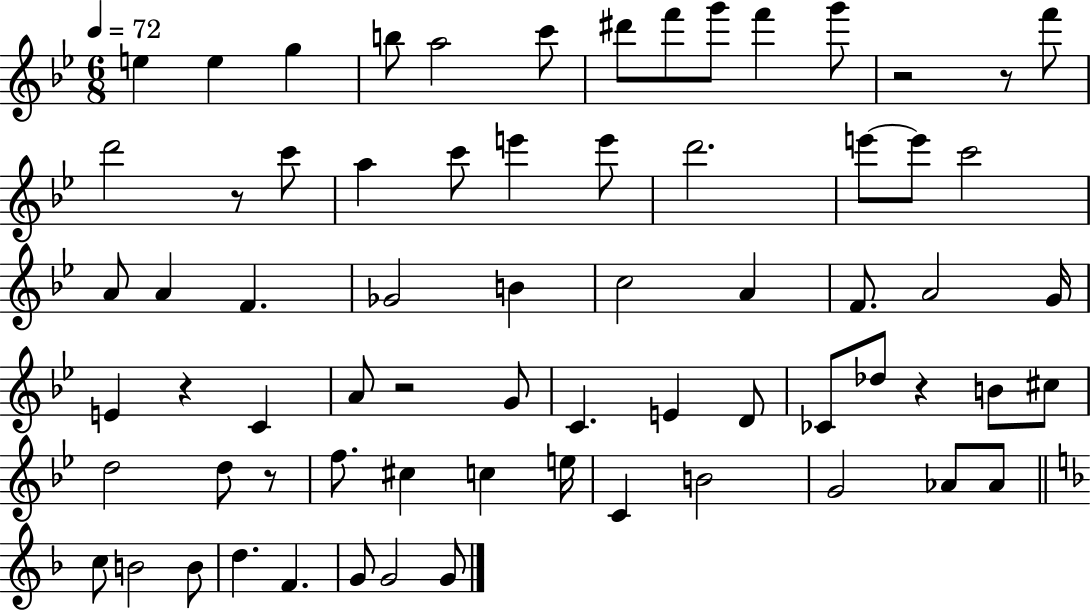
X:1
T:
M:6/8
L:1/8
Q:1/4=72
K:Bb
=e2 =e2 g2 | =b a4 c' | ^d' f' g' f'2 g' | z4 z f' |
d'4 z c' | a2 c' =e'2 =e' | d'6 | =e'- =e' c'4 |
A A2 F3 | _G4 =B2 | c4 A2 | F3/2 A4 G/2 |
=E2 z2 C2 | A z4 G | C3 =E2 D | _C _d z2 =B ^c |
d4 d z | f3/2 ^c2 =c2 =e/2 | C2 =B4 | G4 _A _A ||
K:F
c =B4 =B | d3 F3 | G G4 G |]